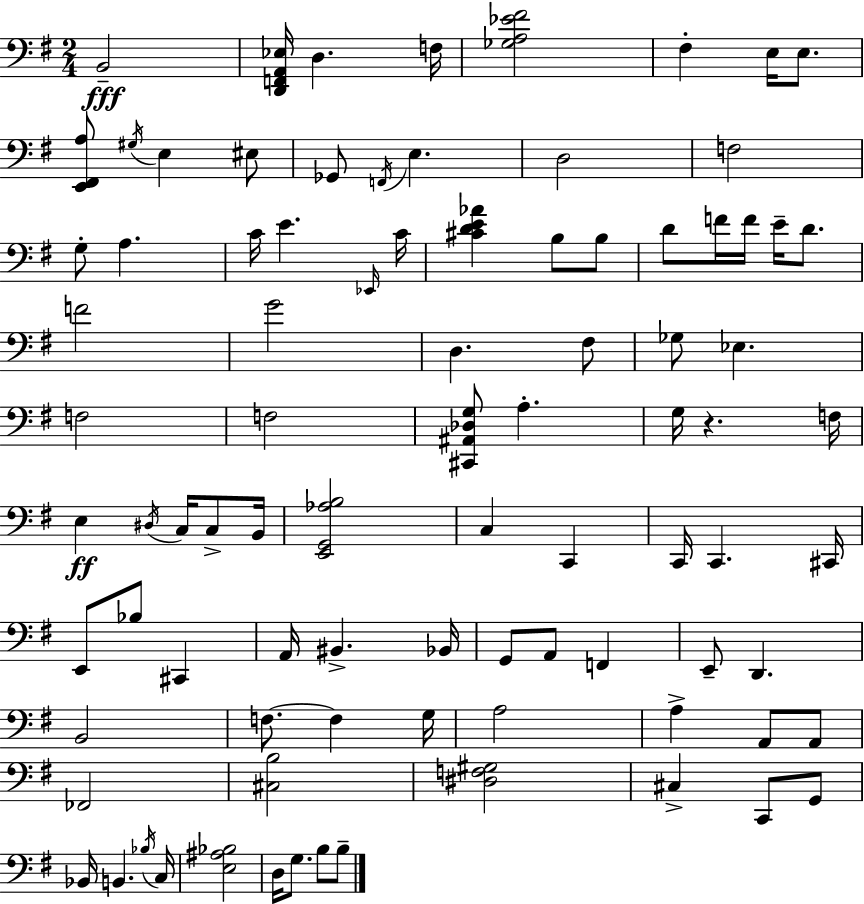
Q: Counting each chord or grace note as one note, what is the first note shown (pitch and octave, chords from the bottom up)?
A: B2